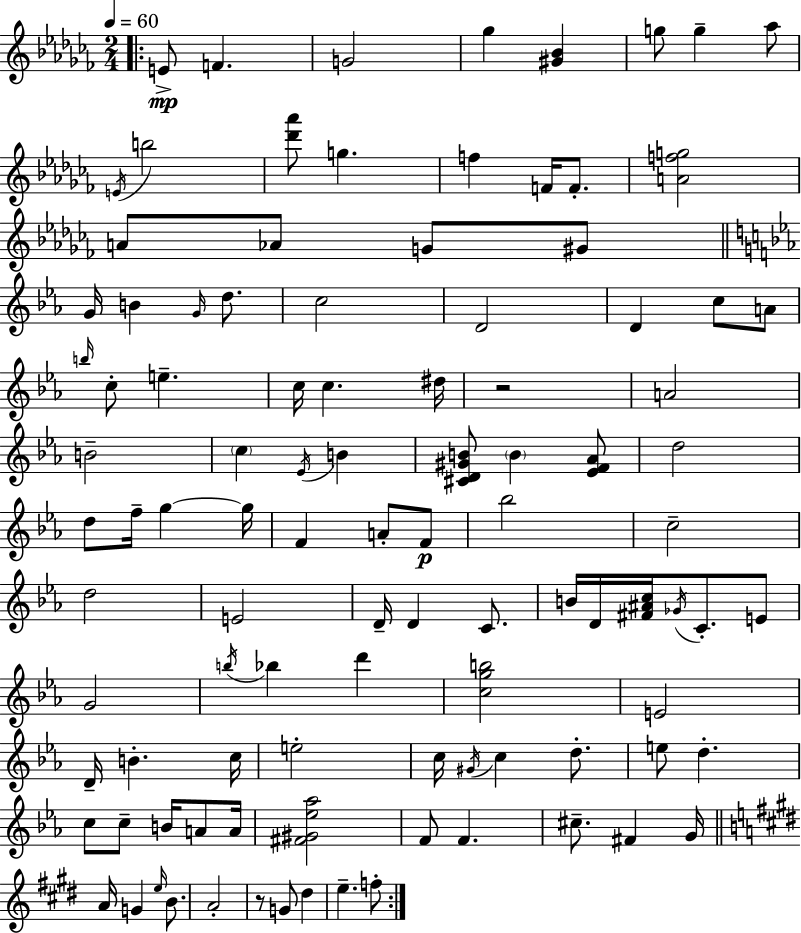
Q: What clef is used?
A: treble